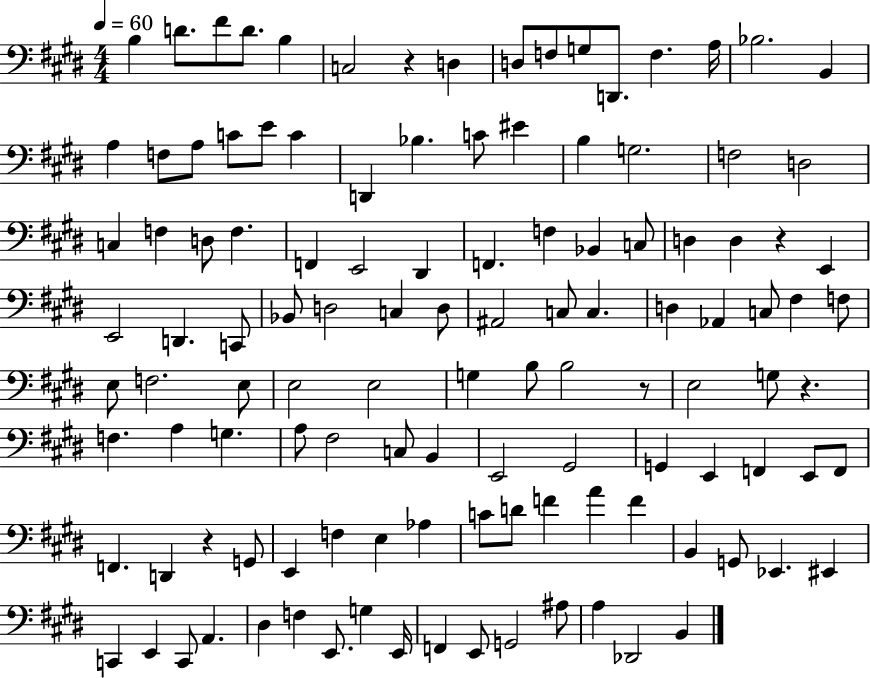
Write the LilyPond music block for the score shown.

{
  \clef bass
  \numericTimeSignature
  \time 4/4
  \key e \major
  \tempo 4 = 60
  b4 d'8. fis'8 d'8. b4 | c2 r4 d4 | d8 f8 g8 d,8. f4. a16 | bes2. b,4 | \break a4 f8 a8 c'8 e'8 c'4 | d,4 bes4. c'8 eis'4 | b4 g2. | f2 d2 | \break c4 f4 d8 f4. | f,4 e,2 dis,4 | f,4. f4 bes,4 c8 | d4 d4 r4 e,4 | \break e,2 d,4. c,8 | bes,8 d2 c4 d8 | ais,2 c8 c4. | d4 aes,4 c8 fis4 f8 | \break e8 f2. e8 | e2 e2 | g4 b8 b2 r8 | e2 g8 r4. | \break f4. a4 g4. | a8 fis2 c8 b,4 | e,2 gis,2 | g,4 e,4 f,4 e,8 f,8 | \break f,4. d,4 r4 g,8 | e,4 f4 e4 aes4 | c'8 d'8 f'4 a'4 f'4 | b,4 g,8 ees,4. eis,4 | \break c,4 e,4 c,8 a,4. | dis4 f4 e,8. g4 e,16 | f,4 e,8 g,2 ais8 | a4 des,2 b,4 | \break \bar "|."
}